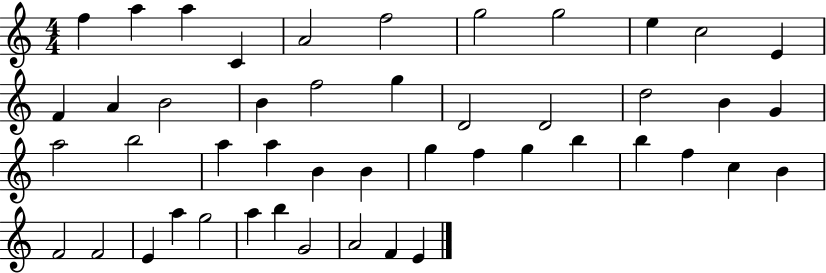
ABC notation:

X:1
T:
M:4/4
L:1/8
K:C
f2 a2 a2 C2 | A4 f4 | g4 g4 | e2 c4 E2 |
F2 A2 B4 | B2 f4 g2 | D4 D4 | d4 B2 G2 |
a4 b4 | a2 a2 B2 B2 | g2 f2 g2 b2 | b2 f2 c2 B2 |
F4 F4 | E2 a2 g4 | a2 b2 G4 | A4 F2 E2 |]